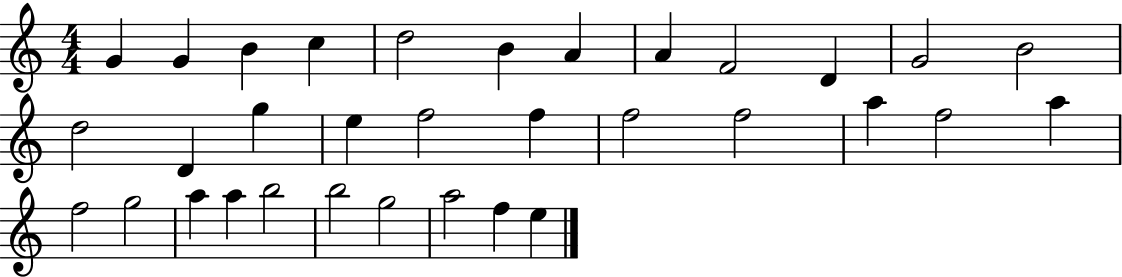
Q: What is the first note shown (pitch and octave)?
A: G4